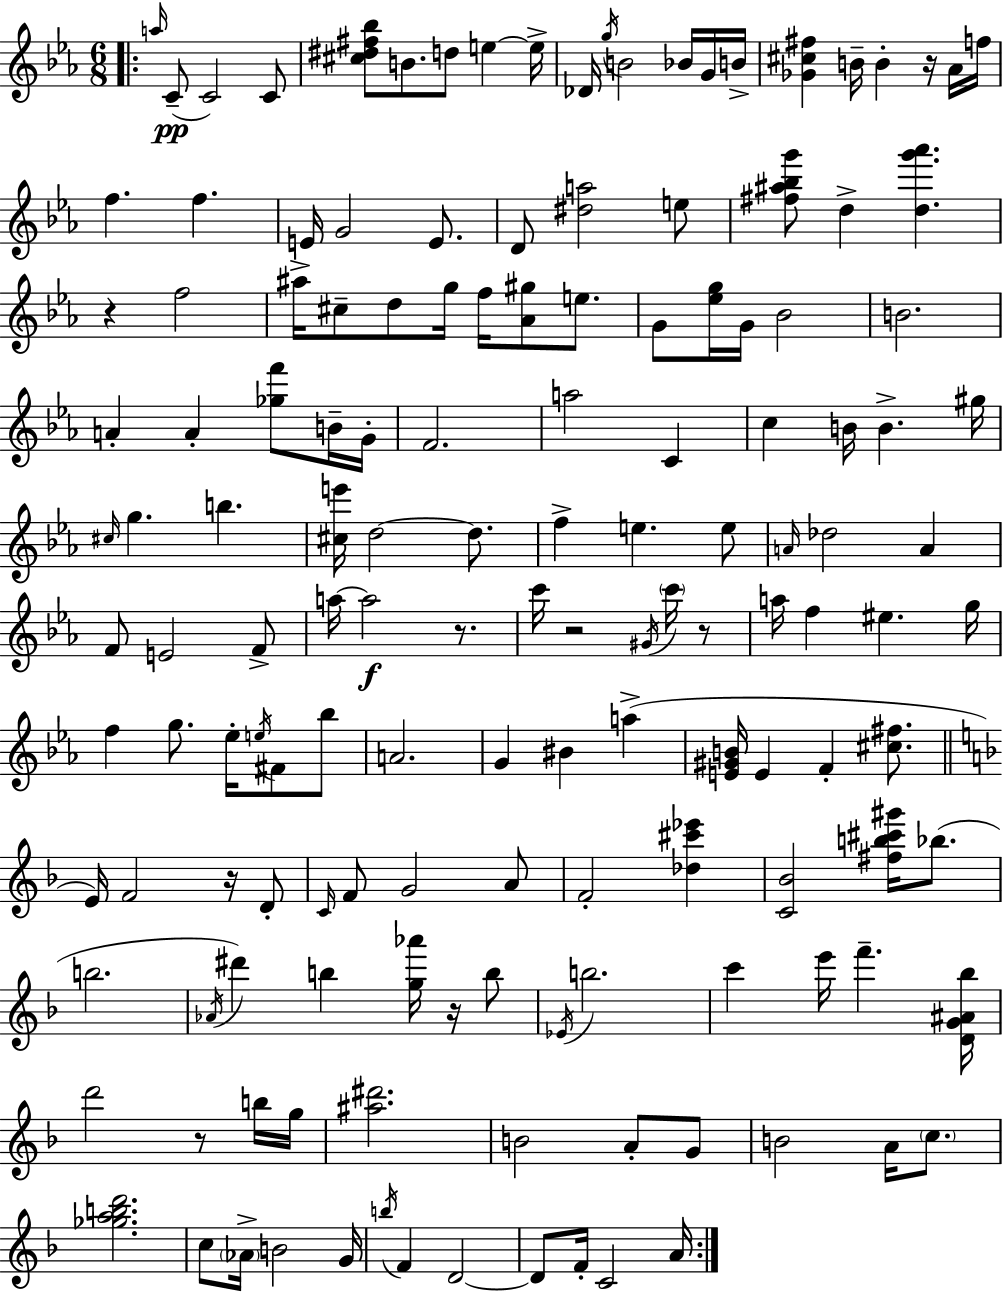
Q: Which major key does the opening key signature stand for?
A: Eb major